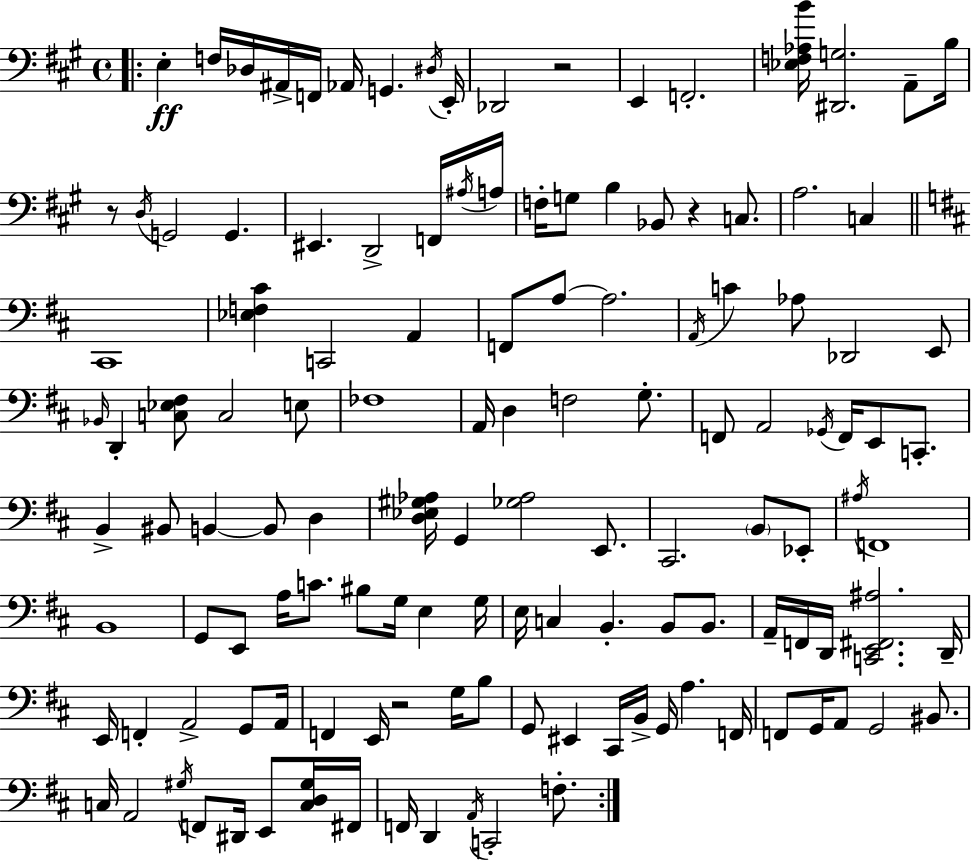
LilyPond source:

{
  \clef bass
  \time 4/4
  \defaultTimeSignature
  \key a \major
  \repeat volta 2 { \bar ".|:" e4-.\ff f16 des16 ais,16-> f,16 aes,16 g,4. \acciaccatura { dis16 } e,16-. | des,2 r2 | e,4 f,2.-. | <ees f aes b'>16 <dis, g>2. a,8-- b16 | \break r8 \acciaccatura { d16 } g,2 g,4. | eis,4. d,2-> f,16 \acciaccatura { ais16 } a16 | f16-. g8 b4 bes,8 r4 c8. | a2. c4 | \break \bar "||" \break \key d \major cis,1 | <ees f cis'>4 c,2 a,4 | f,8 a8~ a2. | \acciaccatura { a,16 } c'4 aes8 des,2 e,8 | \break \grace { bes,16 } d,4-. <c ees fis>8 c2 e8 | fes1 | a,16 d4 f2 g8.-. | f,8 a,2 \acciaccatura { ges,16 } f,16 e,8 c,8.-. | \break b,4-> bis,8 b,4~ b,8 d4 | <d ees gis aes>16 g,4 <ges aes>2 e,8. | cis,2. \parenthesize b,8 ees,8-. | \acciaccatura { ais16 } f,1 | \break b,1 | g,8 e,8 a16 c'8. bis8 g16 e4 g16 | e16 c4 b,4.-. b,8 b,8. | a,16-- f,16 d,16 <c, e, fis, ais>2. d,16-- | \break e,16 f,4-. a,2-> g,8 a,16 | f,4 e,16 r2 g16 b8 | g,8 eis,4 cis,16 b,16-> g,16 a4. f,16 | f,8 g,16 a,8 g,2 bis,8. | \break c16 a,2 \acciaccatura { gis16 } f,8 dis,16 e,8 <c d gis>16 fis,16 | f,16 d,4 \acciaccatura { a,16 } c,2-. f8.-. | }
}